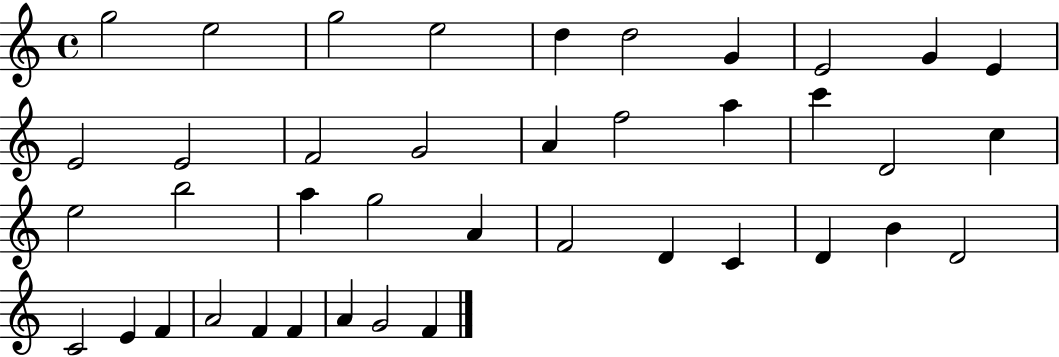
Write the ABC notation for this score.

X:1
T:
M:C
L:1/8
K:C
g4 e4 | g4 e4 | d2 d4 G2 | E4 G2 E2 |
E4 E4 | F4 G4 | A2 f4 a2 | c'2 D4 c2 |
e4 b4 | a2 g4 A2 | F4 D2 C2 | D2 B2 D4 |
C4 E2 F2 | A4 F2 F2 | A2 G4 F2 |]